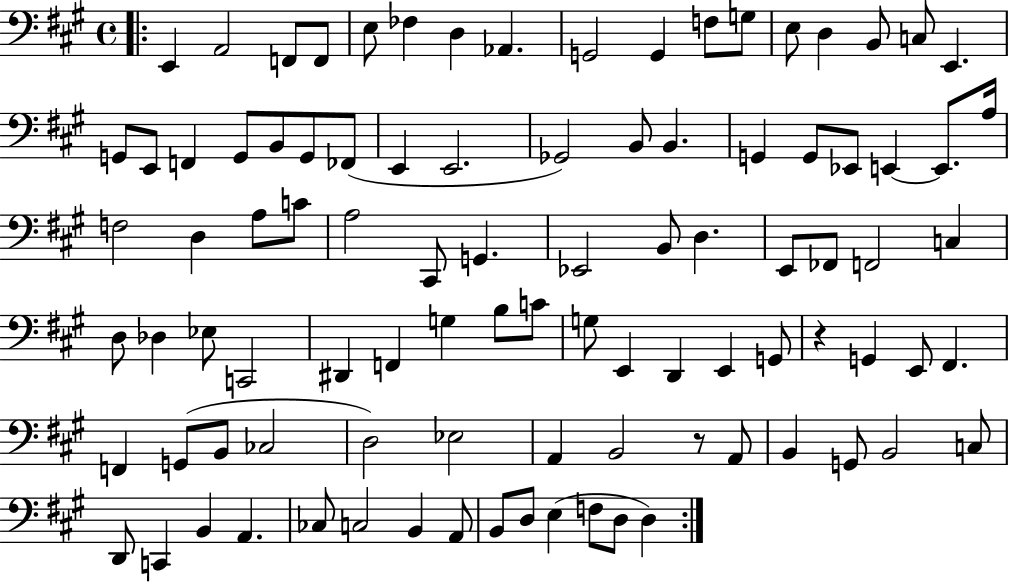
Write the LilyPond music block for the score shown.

{
  \clef bass
  \time 4/4
  \defaultTimeSignature
  \key a \major
  \repeat volta 2 { \bar ".|:" e,4 a,2 f,8 f,8 | e8 fes4 d4 aes,4. | g,2 g,4 f8 g8 | e8 d4 b,8 c8 e,4. | \break g,8 e,8 f,4 g,8 b,8 g,8 fes,8( | e,4 e,2. | ges,2) b,8 b,4. | g,4 g,8 ees,8 e,4~ e,8. a16 | \break f2 d4 a8 c'8 | a2 cis,8 g,4. | ees,2 b,8 d4. | e,8 fes,8 f,2 c4 | \break d8 des4 ees8 c,2 | dis,4 f,4 g4 b8 c'8 | g8 e,4 d,4 e,4 g,8 | r4 g,4 e,8 fis,4. | \break f,4 g,8( b,8 ces2 | d2) ees2 | a,4 b,2 r8 a,8 | b,4 g,8 b,2 c8 | \break d,8 c,4 b,4 a,4. | ces8 c2 b,4 a,8 | b,8 d8 e4( f8 d8 d4) | }
}